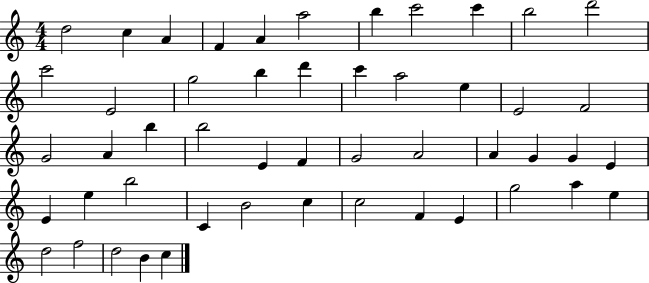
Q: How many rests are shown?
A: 0